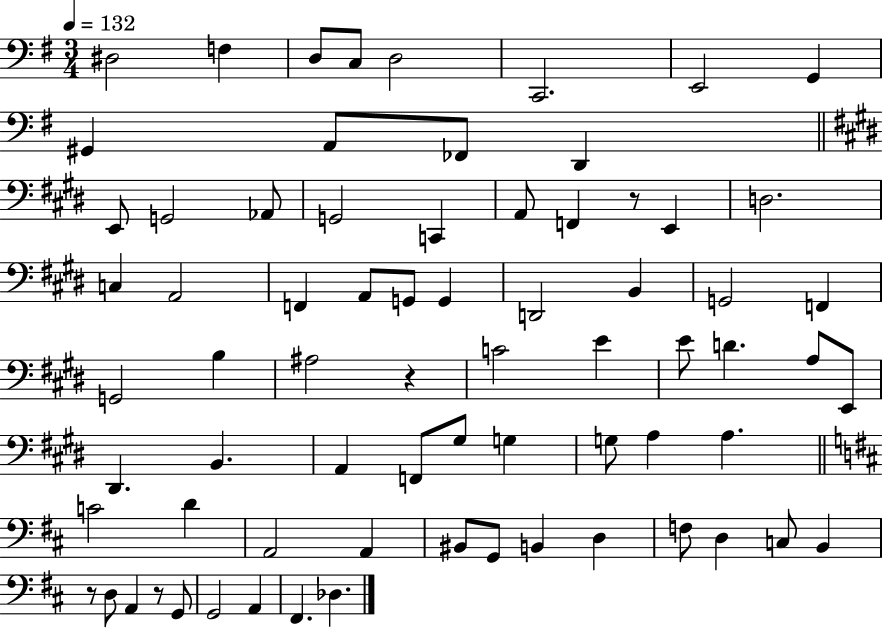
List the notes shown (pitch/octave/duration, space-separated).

D#3/h F3/q D3/e C3/e D3/h C2/h. E2/h G2/q G#2/q A2/e Fb2/e D2/q E2/e G2/h Ab2/e G2/h C2/q A2/e F2/q R/e E2/q D3/h. C3/q A2/h F2/q A2/e G2/e G2/q D2/h B2/q G2/h F2/q G2/h B3/q A#3/h R/q C4/h E4/q E4/e D4/q. A3/e E2/e D#2/q. B2/q. A2/q F2/e G#3/e G3/q G3/e A3/q A3/q. C4/h D4/q A2/h A2/q B#2/e G2/e B2/q D3/q F3/e D3/q C3/e B2/q R/e D3/e A2/q R/e G2/e G2/h A2/q F#2/q. Db3/q.